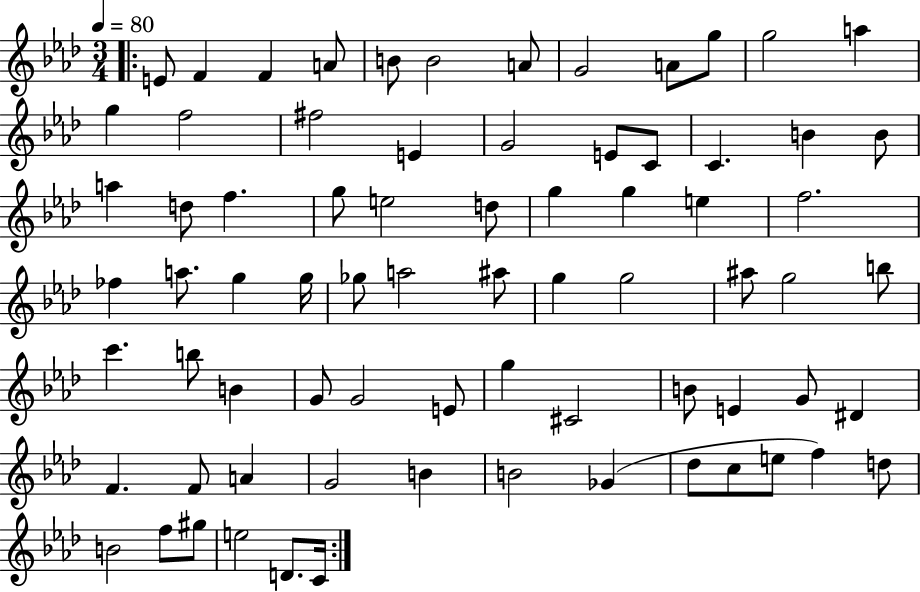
X:1
T:
M:3/4
L:1/8
Q:1/4=80
K:Ab
|: =E F2 F2 =A | =B =B4 =A | G4 =A g | g4 =a2 |
g2 f4 | ^f4 =E2 | G4 =E C | C3 =B2 =B |
=a2 =d f3 | g =e4 =d | g2 g2 =e2 | f6 |
_f2 =a3/2 g2 g/2 | _g =a4 ^a | g2 g4 | ^a g4 =b |
c'3 =b =B2 | G G4 =E | g2 ^C4 | =B =E2 G ^D2 |
F3 F =A2 | G4 =B2 | =B4 (_G2 | d c =e f2) =d |
=B4 f ^g | =e4 =D3/2 C/2 :|